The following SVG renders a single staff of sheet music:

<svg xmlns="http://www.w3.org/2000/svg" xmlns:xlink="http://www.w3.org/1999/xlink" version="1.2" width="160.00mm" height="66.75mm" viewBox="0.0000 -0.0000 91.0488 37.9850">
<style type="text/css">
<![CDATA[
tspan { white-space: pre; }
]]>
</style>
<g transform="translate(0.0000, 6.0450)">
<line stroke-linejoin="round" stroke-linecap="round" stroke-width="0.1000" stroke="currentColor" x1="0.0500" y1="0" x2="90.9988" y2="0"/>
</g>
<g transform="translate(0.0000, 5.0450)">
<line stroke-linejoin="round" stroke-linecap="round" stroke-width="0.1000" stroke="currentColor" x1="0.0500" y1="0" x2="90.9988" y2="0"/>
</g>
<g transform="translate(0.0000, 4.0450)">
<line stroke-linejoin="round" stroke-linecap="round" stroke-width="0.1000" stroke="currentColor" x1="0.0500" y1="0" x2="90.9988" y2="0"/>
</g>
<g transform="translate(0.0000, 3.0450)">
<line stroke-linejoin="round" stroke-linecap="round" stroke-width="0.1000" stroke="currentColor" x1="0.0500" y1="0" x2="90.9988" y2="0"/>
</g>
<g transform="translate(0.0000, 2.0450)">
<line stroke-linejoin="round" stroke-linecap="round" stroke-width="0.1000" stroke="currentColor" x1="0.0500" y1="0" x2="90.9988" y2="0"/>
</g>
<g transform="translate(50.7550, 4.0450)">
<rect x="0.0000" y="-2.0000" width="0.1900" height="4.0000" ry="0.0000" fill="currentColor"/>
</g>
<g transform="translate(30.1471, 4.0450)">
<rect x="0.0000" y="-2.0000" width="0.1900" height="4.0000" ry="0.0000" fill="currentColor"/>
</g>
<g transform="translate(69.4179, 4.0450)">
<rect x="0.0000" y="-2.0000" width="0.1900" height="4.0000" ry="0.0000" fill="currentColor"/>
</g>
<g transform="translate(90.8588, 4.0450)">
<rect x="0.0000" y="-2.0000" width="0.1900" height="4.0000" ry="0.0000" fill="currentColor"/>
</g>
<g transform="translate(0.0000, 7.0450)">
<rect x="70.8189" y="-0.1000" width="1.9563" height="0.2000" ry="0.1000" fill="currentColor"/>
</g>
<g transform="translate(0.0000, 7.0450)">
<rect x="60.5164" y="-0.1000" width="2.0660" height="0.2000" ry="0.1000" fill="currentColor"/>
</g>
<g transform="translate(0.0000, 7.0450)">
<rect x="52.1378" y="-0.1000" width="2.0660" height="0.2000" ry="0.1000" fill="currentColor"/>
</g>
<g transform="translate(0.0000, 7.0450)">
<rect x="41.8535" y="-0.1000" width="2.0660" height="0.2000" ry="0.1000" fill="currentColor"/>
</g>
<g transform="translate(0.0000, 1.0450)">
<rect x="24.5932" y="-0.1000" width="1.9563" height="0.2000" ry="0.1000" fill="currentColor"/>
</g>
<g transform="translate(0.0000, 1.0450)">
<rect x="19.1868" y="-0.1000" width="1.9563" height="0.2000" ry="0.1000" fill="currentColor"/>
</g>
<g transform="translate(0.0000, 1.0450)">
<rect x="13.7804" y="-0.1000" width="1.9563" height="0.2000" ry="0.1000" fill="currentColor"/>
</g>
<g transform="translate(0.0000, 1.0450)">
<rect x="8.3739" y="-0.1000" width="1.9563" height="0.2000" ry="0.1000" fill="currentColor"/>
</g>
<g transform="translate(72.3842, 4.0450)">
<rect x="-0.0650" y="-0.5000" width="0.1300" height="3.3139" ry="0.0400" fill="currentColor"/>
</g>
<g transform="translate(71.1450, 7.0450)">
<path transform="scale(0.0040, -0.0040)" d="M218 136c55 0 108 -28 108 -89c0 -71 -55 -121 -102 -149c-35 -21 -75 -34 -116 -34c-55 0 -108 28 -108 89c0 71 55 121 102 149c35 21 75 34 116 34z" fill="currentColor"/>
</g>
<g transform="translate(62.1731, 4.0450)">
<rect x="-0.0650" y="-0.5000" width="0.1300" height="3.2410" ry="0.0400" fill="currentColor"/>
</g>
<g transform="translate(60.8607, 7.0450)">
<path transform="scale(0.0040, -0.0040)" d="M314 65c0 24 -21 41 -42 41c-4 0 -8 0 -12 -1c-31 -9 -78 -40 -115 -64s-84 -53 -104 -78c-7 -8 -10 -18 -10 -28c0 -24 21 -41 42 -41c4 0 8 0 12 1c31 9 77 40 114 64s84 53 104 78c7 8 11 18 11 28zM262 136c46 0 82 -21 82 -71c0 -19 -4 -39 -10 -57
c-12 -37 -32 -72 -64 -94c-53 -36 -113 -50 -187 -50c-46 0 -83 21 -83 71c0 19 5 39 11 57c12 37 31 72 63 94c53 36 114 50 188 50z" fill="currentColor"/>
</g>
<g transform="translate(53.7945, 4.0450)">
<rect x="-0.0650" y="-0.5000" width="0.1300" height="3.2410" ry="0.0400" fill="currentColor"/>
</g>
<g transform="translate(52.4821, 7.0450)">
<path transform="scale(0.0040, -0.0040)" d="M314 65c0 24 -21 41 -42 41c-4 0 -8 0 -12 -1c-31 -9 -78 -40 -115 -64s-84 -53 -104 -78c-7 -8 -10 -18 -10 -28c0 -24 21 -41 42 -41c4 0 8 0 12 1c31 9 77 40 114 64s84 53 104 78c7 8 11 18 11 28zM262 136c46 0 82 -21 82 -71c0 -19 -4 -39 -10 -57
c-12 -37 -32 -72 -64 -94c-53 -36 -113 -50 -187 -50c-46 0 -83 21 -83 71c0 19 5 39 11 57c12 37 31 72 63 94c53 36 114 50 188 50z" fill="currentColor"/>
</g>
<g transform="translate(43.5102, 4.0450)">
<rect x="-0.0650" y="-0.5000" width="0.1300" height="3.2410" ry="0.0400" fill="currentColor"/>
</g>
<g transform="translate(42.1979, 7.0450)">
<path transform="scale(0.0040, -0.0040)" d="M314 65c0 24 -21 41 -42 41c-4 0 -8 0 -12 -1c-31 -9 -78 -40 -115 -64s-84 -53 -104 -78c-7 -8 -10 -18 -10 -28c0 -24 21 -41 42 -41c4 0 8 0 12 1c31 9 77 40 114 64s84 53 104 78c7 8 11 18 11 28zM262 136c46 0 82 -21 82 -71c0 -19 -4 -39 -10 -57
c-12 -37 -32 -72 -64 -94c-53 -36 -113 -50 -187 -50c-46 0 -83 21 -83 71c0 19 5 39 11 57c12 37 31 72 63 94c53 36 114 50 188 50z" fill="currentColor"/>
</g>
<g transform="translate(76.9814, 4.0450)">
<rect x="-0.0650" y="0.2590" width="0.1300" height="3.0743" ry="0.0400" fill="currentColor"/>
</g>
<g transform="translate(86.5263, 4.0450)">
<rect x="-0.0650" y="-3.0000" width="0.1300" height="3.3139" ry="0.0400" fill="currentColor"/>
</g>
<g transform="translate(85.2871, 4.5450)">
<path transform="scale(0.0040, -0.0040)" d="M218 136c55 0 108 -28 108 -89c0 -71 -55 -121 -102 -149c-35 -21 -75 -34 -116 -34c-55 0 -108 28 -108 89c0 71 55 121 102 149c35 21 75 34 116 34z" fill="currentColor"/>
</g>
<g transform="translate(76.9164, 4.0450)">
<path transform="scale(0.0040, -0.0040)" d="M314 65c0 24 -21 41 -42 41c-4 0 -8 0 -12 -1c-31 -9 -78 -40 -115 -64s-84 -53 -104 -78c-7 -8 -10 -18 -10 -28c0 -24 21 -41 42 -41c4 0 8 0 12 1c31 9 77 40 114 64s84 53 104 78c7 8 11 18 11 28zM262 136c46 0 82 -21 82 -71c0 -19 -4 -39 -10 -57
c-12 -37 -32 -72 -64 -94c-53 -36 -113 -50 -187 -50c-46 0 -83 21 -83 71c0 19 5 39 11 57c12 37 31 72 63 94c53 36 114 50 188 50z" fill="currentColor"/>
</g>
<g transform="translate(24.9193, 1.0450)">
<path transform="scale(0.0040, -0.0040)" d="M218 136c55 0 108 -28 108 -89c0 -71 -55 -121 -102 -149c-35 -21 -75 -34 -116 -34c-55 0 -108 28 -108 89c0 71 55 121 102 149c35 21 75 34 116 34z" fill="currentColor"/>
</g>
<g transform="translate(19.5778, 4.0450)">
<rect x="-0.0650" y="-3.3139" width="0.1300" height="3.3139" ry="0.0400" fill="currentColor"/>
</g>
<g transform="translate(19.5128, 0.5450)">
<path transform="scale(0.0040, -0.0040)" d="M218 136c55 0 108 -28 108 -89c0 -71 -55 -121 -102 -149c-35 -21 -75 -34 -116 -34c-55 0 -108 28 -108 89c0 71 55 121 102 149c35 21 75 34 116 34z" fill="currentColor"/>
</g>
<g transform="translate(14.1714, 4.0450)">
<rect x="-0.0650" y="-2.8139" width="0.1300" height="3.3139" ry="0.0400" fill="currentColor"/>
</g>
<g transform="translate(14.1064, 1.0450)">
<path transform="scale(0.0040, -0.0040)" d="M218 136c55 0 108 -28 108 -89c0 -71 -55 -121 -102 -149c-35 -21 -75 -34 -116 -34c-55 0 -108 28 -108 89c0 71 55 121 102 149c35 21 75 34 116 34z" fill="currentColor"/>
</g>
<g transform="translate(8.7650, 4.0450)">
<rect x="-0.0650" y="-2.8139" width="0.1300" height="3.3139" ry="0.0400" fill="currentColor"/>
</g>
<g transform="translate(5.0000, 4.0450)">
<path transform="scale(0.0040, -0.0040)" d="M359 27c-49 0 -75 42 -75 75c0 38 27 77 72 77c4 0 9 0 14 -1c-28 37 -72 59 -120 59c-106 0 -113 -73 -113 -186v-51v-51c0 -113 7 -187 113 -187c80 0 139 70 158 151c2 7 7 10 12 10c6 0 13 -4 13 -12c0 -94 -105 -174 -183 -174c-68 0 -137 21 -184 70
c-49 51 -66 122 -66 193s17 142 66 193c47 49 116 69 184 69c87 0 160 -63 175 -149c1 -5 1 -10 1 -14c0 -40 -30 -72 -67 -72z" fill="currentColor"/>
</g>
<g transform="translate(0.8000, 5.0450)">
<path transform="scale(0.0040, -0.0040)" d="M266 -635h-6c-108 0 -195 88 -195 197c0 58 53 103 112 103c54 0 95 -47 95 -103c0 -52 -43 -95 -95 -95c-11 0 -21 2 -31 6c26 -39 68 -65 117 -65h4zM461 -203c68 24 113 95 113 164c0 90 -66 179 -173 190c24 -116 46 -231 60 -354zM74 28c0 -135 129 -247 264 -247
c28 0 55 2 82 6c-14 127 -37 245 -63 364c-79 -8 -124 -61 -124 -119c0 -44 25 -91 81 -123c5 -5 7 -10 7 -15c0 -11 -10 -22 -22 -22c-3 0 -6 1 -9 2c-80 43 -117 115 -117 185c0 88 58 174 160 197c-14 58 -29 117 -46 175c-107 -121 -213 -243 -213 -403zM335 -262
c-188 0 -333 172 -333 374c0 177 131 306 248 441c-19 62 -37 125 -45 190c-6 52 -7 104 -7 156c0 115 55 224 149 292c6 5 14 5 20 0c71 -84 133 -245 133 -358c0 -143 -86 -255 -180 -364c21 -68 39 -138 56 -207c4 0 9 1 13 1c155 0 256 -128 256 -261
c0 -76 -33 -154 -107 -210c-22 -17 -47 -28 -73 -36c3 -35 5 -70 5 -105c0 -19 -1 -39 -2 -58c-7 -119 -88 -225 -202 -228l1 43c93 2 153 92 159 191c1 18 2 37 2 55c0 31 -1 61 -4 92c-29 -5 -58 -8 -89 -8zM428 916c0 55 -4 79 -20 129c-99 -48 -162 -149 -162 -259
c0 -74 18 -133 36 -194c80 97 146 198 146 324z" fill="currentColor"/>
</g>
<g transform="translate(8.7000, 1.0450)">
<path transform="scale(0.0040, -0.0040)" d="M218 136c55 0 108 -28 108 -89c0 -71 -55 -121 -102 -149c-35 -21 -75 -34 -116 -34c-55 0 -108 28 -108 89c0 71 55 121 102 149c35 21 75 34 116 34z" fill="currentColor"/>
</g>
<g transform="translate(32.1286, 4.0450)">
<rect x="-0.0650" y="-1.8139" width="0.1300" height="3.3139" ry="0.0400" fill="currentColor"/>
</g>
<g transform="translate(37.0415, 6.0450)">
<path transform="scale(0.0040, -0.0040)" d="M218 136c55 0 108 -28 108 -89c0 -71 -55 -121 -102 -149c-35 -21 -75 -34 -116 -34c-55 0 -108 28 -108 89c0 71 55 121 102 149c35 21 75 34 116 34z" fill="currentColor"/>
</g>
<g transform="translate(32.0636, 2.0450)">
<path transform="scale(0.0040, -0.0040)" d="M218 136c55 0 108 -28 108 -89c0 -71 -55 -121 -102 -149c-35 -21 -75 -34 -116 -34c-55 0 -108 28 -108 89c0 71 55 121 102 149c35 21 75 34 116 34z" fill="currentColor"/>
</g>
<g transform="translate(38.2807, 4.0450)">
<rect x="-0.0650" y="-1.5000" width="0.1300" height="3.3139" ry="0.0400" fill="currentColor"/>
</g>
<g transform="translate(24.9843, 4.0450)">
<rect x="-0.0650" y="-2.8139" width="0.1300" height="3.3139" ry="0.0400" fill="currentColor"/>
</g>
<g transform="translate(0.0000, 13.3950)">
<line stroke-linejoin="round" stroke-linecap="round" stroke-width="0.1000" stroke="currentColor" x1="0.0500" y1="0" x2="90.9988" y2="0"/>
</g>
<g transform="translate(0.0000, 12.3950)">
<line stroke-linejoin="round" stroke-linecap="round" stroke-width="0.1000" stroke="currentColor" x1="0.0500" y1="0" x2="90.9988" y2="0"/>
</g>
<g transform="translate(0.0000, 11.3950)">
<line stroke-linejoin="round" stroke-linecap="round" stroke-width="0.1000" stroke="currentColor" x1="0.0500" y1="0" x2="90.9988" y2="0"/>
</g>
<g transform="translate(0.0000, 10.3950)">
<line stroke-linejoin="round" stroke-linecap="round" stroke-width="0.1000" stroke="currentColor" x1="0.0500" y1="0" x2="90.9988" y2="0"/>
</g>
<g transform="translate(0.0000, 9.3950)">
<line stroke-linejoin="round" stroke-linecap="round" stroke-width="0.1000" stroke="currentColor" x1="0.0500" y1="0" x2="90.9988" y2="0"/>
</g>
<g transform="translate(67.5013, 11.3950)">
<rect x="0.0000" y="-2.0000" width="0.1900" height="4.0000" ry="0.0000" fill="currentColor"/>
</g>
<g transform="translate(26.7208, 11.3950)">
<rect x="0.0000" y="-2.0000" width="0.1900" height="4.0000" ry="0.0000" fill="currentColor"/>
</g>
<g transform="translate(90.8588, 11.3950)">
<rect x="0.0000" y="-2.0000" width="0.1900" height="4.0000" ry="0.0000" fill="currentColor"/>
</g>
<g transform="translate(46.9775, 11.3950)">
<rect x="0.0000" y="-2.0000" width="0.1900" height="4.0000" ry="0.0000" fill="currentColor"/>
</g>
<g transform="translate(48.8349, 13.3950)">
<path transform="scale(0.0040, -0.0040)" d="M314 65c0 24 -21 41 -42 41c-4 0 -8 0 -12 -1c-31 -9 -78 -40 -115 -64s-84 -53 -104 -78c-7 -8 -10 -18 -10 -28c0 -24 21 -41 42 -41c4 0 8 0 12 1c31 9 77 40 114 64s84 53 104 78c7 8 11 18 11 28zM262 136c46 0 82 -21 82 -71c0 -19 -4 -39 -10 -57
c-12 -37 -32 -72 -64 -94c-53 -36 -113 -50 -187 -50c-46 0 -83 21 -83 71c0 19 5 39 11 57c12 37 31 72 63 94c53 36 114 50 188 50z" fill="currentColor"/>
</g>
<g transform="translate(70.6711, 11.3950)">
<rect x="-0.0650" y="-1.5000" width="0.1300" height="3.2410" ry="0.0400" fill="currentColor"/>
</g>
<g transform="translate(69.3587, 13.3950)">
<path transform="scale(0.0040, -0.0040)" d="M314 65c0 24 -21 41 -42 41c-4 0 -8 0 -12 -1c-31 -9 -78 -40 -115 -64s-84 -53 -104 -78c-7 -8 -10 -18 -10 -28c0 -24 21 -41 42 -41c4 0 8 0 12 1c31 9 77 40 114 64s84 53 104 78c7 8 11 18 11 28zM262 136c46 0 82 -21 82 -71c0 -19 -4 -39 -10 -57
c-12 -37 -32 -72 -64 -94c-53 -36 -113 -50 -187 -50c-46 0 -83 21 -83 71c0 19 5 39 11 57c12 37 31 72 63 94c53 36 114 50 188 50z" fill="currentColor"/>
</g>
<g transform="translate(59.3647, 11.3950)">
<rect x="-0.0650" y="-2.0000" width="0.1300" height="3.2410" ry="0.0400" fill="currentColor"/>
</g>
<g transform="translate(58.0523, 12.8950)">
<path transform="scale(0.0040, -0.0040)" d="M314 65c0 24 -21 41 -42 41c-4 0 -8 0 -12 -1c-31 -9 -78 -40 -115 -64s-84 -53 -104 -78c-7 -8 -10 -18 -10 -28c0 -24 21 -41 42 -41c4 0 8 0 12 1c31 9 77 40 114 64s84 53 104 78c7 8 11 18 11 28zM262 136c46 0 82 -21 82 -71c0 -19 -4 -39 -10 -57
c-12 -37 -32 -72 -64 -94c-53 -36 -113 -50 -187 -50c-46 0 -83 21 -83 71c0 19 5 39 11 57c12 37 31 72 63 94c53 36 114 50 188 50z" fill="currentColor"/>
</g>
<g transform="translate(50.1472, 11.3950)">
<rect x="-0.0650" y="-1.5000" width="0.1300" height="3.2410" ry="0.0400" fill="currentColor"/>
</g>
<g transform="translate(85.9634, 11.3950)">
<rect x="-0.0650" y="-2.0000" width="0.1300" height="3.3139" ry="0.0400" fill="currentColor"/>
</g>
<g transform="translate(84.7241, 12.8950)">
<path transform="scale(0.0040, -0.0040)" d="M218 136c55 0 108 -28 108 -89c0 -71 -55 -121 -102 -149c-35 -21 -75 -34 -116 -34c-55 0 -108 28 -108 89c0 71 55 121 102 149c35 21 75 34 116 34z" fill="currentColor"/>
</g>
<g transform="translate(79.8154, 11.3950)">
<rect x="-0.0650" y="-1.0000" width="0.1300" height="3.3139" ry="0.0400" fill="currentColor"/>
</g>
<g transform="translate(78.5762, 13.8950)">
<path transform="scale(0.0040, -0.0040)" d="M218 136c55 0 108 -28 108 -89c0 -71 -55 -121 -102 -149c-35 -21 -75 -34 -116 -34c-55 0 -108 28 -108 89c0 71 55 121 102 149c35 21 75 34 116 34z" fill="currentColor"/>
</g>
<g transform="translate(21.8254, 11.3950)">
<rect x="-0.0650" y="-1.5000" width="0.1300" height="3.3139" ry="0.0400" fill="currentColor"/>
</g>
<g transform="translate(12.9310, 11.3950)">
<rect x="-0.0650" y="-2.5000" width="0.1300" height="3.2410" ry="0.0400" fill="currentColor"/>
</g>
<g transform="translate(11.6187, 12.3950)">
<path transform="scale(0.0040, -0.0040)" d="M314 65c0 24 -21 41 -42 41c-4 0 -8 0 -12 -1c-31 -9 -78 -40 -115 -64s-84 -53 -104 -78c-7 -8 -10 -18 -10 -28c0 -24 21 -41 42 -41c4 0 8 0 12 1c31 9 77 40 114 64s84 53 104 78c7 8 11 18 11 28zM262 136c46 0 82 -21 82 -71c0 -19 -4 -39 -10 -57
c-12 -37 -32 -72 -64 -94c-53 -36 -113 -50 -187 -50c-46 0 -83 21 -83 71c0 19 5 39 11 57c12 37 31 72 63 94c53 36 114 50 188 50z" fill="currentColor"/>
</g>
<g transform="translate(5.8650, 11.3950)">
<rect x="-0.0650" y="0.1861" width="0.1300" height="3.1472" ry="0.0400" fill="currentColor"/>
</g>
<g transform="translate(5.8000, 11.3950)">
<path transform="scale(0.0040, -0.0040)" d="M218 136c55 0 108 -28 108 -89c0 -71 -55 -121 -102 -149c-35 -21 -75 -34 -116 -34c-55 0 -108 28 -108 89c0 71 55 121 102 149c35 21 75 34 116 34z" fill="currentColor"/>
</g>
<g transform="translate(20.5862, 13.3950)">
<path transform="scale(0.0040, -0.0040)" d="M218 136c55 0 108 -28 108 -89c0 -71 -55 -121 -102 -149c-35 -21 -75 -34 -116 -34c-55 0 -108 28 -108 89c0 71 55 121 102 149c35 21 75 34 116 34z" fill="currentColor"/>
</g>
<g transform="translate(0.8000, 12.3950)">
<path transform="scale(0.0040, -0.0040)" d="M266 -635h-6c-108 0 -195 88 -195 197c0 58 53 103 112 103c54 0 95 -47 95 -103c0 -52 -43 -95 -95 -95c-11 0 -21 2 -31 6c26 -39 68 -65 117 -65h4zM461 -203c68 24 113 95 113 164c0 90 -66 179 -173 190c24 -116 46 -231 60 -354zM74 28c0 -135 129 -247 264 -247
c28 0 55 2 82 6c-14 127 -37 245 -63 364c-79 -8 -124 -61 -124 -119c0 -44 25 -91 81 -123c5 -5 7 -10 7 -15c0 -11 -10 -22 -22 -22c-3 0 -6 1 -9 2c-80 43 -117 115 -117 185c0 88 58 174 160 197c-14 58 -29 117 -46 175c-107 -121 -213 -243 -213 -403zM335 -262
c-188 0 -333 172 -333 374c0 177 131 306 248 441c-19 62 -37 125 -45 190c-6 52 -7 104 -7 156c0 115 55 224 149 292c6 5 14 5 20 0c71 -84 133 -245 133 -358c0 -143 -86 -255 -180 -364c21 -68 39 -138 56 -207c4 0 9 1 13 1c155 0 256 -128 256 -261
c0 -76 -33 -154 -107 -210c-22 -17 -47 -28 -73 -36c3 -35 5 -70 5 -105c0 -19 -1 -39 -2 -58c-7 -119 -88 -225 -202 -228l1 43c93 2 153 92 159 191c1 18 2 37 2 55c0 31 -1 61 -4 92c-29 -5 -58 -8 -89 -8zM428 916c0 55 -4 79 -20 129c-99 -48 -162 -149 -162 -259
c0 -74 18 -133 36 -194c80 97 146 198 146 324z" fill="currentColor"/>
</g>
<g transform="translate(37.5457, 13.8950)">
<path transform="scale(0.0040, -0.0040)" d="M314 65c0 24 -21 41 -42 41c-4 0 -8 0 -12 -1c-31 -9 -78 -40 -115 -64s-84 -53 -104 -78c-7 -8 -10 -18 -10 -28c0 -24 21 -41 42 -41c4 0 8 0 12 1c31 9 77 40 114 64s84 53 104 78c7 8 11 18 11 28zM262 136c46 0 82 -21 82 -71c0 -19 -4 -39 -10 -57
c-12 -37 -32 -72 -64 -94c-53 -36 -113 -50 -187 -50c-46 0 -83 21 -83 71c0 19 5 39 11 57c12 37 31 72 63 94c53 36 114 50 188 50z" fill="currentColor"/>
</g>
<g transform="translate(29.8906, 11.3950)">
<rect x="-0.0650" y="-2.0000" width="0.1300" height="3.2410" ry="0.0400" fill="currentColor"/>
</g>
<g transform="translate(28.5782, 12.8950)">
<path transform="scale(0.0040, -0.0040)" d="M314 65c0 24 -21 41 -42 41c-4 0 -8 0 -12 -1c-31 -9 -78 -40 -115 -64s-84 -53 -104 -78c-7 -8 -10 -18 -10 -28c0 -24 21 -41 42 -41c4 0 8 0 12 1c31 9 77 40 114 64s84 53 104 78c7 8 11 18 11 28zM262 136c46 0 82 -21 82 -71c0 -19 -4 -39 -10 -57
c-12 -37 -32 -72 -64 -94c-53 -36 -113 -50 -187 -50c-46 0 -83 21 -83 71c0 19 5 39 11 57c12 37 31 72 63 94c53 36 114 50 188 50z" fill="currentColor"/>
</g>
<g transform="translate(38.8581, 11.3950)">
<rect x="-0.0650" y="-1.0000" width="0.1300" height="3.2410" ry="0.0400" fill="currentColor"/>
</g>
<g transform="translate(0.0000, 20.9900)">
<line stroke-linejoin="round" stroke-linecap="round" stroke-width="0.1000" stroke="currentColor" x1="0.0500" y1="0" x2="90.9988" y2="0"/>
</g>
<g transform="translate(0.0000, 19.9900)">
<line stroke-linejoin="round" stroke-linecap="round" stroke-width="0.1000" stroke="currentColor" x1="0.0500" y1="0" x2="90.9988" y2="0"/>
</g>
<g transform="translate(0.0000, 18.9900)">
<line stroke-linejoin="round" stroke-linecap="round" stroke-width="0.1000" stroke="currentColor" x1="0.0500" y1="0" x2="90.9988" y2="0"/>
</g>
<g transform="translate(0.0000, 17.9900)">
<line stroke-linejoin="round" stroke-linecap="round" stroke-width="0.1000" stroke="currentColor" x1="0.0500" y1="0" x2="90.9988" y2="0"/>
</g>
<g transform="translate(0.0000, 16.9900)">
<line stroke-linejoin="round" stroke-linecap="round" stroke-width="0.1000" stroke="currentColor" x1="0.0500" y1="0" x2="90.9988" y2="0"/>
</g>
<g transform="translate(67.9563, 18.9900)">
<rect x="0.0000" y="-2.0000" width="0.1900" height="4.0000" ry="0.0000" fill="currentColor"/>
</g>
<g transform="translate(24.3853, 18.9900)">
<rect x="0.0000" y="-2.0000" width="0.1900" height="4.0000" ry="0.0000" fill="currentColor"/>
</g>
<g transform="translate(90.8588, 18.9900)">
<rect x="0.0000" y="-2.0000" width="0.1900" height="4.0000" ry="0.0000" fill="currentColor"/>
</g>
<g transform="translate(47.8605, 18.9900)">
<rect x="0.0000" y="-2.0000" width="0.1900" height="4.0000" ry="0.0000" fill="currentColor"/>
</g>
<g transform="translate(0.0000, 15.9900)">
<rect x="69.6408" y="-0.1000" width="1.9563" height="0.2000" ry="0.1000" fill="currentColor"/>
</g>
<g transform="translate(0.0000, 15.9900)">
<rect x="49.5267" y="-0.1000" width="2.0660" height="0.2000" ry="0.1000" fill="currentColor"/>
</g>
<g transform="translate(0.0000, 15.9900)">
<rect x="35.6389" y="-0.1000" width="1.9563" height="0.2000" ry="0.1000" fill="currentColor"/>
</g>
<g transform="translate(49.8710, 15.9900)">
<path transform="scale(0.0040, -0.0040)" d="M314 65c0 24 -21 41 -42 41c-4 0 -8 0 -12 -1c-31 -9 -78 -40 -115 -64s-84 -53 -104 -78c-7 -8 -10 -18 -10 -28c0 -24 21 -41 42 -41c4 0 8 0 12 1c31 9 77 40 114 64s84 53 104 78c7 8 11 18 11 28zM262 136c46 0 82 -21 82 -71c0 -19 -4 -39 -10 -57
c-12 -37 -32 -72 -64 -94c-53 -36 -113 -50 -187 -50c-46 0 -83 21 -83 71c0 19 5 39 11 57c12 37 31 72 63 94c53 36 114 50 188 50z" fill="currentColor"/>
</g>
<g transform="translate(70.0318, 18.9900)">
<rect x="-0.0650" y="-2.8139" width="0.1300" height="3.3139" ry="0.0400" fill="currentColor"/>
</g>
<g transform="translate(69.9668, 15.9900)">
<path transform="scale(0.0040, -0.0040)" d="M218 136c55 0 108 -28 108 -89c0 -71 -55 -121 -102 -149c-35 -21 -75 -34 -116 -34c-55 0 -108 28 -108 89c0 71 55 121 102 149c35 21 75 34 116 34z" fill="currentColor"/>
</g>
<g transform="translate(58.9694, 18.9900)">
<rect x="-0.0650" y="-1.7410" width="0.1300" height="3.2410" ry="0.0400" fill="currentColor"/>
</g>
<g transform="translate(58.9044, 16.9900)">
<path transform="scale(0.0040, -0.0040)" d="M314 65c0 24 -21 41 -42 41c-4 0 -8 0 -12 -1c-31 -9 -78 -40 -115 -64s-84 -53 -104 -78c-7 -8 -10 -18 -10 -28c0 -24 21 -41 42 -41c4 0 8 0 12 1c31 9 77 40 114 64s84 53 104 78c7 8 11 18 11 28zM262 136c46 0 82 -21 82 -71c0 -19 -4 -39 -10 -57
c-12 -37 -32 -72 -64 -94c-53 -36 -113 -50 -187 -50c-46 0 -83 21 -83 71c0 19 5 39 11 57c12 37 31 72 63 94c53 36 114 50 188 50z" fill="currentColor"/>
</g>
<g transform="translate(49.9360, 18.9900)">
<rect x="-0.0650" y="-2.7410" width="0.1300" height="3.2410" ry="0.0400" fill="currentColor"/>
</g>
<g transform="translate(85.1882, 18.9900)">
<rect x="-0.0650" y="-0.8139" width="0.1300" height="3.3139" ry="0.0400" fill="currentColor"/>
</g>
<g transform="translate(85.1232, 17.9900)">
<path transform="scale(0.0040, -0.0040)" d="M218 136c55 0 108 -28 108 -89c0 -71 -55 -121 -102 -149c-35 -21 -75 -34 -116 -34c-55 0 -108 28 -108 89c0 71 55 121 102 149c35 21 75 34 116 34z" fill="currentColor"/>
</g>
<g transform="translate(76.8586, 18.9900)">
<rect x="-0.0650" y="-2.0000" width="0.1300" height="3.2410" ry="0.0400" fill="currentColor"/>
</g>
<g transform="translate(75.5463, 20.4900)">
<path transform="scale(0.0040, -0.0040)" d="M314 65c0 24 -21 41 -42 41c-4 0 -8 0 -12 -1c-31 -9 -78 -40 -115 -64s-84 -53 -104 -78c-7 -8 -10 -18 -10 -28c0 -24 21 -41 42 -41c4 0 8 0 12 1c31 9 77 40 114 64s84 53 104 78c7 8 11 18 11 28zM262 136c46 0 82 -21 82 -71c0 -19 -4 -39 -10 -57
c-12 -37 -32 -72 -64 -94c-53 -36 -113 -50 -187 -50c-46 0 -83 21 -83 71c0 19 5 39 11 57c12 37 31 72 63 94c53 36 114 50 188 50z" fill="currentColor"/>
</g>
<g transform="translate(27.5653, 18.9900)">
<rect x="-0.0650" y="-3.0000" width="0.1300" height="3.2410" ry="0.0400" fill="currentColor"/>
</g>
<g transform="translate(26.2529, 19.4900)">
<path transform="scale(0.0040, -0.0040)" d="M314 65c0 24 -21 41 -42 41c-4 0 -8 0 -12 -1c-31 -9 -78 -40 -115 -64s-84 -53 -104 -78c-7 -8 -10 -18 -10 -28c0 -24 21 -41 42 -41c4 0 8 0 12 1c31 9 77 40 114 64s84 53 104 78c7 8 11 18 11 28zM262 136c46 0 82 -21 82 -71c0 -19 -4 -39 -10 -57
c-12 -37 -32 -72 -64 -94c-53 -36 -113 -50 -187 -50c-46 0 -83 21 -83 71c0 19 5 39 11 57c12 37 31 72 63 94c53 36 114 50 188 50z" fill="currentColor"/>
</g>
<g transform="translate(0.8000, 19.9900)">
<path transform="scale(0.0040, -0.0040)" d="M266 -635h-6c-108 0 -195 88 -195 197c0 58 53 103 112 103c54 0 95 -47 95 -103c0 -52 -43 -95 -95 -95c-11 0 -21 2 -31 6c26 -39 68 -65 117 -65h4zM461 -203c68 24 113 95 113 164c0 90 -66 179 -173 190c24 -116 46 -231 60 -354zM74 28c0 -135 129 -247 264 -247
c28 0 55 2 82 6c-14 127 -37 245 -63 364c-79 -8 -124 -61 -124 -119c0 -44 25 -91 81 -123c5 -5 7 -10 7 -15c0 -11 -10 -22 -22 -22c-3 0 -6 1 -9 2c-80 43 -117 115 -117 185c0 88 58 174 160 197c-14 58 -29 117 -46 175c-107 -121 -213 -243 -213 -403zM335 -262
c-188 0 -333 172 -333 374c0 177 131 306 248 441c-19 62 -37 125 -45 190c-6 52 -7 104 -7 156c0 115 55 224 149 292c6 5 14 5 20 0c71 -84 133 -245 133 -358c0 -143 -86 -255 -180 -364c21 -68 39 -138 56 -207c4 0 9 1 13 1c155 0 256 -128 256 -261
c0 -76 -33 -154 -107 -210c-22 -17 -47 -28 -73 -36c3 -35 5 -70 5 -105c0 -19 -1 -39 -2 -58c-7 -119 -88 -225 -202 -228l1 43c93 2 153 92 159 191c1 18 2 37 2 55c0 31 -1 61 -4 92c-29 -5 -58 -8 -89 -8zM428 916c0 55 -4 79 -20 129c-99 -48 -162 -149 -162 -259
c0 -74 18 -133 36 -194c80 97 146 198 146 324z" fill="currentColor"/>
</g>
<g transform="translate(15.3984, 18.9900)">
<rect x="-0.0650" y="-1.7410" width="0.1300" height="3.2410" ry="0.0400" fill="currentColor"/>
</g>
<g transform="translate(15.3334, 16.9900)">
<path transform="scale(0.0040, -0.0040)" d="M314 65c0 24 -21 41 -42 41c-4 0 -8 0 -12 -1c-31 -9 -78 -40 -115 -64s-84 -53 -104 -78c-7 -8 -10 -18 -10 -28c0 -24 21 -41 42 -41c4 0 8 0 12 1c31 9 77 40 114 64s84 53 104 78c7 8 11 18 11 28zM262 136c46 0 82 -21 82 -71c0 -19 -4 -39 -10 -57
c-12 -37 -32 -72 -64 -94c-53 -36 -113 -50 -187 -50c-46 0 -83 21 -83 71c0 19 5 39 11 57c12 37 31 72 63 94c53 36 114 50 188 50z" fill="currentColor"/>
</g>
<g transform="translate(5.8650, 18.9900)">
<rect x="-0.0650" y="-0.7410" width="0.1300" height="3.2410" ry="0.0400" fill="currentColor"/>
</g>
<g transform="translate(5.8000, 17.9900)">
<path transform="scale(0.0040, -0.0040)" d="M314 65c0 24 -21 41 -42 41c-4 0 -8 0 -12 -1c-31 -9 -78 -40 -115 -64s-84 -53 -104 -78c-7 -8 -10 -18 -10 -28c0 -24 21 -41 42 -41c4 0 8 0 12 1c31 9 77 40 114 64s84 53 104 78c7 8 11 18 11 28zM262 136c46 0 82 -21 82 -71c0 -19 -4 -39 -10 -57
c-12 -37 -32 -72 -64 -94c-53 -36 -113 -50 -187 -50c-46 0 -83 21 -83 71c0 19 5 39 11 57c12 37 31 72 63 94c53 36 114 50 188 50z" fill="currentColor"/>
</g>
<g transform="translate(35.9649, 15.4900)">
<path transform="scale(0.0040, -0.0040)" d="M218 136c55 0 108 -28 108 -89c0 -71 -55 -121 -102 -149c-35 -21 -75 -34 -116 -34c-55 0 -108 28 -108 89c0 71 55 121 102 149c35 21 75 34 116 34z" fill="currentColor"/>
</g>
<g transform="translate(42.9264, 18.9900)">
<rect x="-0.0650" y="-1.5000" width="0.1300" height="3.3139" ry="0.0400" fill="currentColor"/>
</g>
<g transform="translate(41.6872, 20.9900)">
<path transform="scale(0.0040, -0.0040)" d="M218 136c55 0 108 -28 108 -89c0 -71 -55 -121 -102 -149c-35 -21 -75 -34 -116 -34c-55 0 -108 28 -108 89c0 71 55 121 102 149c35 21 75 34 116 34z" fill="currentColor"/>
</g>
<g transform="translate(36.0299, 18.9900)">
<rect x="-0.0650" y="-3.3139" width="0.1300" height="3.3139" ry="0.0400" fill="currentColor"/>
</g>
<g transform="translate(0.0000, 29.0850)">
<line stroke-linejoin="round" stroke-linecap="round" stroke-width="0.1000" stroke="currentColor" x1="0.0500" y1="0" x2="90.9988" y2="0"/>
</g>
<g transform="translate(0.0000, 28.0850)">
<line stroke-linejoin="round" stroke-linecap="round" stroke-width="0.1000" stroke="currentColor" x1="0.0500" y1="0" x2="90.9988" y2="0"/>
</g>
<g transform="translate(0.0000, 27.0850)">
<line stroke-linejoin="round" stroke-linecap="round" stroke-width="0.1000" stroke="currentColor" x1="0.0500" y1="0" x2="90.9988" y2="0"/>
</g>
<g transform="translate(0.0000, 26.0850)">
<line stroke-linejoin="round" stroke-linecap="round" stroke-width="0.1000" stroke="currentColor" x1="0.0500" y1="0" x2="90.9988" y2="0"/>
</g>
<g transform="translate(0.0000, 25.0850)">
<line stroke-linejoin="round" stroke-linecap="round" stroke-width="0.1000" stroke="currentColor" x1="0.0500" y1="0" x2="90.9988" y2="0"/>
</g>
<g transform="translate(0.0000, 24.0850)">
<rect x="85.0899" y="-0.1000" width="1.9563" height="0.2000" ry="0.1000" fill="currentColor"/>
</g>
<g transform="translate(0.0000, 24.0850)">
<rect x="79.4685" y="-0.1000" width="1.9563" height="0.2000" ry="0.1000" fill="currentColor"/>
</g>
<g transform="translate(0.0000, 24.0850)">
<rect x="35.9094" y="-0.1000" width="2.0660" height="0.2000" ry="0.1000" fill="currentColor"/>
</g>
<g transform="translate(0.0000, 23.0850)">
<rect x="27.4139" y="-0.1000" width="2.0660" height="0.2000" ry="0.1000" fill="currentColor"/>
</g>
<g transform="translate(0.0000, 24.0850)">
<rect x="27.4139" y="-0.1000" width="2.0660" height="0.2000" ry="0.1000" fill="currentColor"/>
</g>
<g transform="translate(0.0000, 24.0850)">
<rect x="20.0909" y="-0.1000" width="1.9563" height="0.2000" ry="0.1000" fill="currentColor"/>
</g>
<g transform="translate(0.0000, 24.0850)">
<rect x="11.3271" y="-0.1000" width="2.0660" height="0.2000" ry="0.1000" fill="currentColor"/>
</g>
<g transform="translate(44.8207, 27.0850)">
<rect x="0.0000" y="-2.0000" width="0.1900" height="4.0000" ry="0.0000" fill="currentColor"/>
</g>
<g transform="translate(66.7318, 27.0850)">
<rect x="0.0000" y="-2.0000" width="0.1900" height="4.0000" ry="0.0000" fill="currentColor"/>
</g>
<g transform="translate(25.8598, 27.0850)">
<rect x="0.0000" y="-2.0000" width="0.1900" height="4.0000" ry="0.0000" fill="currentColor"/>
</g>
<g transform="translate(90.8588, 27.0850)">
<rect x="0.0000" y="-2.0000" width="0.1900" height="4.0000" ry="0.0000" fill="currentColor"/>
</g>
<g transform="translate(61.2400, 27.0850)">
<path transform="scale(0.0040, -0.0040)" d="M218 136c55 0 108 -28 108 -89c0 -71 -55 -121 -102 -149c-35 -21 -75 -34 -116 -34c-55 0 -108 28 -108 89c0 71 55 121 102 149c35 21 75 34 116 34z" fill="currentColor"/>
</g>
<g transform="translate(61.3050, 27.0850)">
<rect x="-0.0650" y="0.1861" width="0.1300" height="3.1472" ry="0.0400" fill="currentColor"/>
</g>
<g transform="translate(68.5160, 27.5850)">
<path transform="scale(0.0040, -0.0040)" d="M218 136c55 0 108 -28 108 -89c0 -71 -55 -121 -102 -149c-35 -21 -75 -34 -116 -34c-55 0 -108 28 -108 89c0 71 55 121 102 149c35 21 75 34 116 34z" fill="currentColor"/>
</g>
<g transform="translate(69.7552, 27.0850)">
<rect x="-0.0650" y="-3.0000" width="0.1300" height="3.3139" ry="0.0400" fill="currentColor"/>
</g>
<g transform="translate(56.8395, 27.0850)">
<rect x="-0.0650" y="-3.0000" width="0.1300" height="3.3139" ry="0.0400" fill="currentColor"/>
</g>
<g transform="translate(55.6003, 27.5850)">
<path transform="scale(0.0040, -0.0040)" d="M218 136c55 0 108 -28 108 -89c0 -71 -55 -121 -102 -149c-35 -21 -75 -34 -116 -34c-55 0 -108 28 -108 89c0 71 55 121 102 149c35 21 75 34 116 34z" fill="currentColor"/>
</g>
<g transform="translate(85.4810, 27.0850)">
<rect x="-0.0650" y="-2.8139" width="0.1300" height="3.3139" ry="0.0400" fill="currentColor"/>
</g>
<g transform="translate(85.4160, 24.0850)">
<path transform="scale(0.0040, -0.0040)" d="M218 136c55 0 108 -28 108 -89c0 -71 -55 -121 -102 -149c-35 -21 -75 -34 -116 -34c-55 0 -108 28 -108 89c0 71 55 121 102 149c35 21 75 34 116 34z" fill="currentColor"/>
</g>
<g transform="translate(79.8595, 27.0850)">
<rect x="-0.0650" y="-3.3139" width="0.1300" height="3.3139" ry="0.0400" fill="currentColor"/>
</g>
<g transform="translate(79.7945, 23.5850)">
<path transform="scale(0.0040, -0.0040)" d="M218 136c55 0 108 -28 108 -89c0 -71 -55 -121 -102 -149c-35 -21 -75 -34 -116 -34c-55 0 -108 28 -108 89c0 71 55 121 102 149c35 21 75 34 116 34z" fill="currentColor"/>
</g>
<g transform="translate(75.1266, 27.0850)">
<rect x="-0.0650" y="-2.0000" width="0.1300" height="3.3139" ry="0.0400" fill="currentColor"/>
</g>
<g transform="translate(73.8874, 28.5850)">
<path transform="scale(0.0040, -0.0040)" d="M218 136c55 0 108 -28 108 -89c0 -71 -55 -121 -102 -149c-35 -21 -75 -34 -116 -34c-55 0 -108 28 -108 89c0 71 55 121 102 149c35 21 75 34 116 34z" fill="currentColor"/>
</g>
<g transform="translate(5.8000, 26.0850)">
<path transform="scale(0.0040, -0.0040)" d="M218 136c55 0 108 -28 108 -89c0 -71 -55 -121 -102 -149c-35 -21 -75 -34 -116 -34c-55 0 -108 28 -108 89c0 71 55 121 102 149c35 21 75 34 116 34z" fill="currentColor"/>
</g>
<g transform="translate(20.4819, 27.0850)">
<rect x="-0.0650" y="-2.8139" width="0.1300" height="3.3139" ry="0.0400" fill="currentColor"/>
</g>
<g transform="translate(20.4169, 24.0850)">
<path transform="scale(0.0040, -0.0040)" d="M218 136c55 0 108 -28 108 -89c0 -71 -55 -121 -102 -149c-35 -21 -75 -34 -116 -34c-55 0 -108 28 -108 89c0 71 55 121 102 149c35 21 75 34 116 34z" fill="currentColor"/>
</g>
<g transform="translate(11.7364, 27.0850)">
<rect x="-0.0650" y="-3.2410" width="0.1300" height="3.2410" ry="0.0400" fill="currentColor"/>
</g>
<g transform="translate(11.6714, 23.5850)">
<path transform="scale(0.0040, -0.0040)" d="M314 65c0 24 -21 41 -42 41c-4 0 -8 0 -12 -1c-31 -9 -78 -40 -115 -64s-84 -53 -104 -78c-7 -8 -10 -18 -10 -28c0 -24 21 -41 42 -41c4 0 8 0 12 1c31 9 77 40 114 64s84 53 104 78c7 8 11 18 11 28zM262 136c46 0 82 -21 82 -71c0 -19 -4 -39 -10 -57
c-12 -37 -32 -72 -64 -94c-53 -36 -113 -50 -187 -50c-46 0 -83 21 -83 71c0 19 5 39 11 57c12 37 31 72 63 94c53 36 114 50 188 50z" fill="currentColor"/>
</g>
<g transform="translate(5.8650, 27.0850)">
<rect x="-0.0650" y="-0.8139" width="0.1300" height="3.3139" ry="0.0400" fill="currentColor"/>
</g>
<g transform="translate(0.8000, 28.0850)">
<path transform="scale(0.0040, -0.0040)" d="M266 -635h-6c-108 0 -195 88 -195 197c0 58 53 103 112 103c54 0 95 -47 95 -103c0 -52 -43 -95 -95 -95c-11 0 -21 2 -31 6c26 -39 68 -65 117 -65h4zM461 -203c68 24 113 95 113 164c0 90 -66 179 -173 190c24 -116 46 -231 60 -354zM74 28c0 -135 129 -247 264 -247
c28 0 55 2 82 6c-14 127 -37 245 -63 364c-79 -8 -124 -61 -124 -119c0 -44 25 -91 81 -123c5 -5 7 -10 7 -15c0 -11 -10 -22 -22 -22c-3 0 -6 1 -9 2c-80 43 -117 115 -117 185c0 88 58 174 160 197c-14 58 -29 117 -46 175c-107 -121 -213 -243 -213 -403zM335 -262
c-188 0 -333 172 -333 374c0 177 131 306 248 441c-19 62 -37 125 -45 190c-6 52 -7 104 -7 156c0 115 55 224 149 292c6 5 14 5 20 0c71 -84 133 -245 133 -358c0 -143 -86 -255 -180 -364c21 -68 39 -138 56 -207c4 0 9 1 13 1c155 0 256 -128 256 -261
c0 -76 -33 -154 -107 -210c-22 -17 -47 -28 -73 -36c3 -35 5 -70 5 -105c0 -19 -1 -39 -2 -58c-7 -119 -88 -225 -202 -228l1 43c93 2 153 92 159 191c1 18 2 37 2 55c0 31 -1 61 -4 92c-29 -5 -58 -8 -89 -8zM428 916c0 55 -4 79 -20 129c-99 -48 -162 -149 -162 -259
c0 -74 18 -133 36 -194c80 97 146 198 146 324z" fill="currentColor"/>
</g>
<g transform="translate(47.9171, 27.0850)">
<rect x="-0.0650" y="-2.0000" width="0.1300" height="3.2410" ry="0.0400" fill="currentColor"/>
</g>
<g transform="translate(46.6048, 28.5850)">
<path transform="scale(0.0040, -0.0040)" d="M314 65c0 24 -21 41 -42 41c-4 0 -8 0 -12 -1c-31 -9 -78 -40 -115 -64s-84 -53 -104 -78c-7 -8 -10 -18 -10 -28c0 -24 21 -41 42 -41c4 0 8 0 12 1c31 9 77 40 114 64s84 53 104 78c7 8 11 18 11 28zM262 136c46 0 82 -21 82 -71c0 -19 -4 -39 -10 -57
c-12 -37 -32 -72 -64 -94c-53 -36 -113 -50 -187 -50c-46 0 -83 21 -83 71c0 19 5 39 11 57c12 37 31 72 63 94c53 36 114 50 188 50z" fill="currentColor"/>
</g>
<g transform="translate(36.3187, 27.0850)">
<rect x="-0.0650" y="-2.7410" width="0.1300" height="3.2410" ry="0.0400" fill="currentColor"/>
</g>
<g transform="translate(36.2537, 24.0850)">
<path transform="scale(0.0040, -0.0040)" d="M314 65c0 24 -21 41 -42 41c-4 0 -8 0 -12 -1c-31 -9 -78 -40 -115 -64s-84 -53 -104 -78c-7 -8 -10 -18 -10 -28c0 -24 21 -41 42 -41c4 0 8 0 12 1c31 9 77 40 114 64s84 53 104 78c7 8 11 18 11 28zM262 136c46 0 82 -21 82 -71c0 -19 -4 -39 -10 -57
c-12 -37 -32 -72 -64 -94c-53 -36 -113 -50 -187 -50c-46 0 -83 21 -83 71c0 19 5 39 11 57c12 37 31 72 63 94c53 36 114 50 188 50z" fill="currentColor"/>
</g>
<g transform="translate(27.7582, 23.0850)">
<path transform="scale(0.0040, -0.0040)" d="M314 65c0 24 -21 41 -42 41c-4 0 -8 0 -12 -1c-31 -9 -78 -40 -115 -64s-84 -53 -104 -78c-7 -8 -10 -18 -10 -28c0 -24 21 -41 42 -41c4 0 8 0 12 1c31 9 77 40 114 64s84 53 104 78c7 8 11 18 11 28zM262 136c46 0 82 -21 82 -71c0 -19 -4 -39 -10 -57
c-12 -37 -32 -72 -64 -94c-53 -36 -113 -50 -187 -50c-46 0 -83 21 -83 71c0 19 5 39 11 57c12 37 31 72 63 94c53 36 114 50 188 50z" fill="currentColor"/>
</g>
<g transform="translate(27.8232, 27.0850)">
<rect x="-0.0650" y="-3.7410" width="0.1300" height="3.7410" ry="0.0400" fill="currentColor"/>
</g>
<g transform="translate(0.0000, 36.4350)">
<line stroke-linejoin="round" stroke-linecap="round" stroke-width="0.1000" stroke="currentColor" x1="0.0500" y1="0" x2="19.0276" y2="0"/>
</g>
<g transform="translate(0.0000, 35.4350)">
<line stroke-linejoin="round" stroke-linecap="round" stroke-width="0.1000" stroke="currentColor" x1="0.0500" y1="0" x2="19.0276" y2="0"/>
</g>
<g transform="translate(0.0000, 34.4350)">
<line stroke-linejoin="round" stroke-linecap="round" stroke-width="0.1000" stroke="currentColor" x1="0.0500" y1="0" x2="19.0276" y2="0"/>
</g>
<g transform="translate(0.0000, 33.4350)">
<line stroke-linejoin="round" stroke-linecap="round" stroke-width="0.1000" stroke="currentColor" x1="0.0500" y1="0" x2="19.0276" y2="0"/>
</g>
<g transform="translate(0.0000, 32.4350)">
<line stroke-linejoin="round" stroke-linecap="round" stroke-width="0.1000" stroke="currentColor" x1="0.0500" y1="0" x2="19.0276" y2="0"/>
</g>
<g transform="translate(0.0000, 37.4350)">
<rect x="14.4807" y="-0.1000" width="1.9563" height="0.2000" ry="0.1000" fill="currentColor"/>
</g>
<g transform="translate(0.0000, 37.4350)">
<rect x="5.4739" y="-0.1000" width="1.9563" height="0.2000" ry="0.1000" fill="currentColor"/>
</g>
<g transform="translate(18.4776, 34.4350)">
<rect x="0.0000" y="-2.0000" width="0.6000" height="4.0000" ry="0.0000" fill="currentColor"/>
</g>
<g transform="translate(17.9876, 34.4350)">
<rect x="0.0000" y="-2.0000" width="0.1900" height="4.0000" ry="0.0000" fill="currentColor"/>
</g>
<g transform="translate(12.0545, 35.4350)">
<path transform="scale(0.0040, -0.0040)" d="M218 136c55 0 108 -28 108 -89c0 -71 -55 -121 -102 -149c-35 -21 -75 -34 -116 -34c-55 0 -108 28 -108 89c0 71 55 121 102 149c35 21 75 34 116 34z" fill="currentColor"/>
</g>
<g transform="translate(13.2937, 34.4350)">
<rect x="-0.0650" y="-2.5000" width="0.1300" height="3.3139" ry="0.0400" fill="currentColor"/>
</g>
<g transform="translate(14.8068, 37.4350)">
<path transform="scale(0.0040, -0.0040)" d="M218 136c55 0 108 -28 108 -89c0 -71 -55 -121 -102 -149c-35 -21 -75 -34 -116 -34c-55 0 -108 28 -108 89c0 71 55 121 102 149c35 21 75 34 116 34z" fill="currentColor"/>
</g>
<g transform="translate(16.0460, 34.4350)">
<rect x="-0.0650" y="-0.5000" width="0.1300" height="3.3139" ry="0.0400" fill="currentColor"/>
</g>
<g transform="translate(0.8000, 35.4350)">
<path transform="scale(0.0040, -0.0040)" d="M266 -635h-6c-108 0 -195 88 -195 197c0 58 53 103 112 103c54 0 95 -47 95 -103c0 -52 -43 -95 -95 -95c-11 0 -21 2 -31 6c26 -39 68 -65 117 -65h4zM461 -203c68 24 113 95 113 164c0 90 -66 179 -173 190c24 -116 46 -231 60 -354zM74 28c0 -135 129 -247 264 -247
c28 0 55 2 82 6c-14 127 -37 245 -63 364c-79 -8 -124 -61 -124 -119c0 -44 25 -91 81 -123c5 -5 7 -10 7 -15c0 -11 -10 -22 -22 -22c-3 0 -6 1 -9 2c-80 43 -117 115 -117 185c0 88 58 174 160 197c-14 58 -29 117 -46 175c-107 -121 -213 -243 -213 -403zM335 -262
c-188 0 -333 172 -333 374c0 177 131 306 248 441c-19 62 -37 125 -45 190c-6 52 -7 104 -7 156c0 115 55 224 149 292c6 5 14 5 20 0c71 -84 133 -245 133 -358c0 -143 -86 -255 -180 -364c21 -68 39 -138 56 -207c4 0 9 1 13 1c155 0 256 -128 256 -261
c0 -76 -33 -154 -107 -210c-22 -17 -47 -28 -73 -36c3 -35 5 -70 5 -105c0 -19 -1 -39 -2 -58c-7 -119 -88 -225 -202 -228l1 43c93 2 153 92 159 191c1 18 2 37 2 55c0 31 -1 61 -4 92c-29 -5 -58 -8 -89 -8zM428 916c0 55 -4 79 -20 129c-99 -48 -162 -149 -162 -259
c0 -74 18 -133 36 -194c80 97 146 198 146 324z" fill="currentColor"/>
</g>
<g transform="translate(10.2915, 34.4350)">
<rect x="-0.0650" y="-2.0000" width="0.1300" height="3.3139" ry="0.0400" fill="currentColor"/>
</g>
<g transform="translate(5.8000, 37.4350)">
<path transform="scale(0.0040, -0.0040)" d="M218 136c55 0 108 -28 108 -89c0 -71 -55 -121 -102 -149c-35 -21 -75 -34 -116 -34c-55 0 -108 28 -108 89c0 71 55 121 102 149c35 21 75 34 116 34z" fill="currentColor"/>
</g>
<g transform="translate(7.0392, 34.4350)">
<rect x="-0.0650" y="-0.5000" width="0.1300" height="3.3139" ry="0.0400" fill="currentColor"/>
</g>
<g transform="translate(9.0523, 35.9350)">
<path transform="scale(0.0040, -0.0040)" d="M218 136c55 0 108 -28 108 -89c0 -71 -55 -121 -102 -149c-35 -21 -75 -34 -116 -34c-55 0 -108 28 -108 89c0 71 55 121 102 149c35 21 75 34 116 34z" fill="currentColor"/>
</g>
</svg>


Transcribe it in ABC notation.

X:1
T:
M:C
L:1/8
K:C
a2 a2 b2 a2 | f2 E2 C4 | C4 C4 | C2 B4 A2 |
B2 G4 E2 | F4 D4 | E4 F4 | E4 D2 F2 |
d4 f4 | A4 b2 E2 | a4 f4 | a2 F4 d2 |
d2 b4 a2 | c'4 a4 | F4 A2 B2 | A2 F2 b2 a2 |
C2 F2 G2 C2 |]